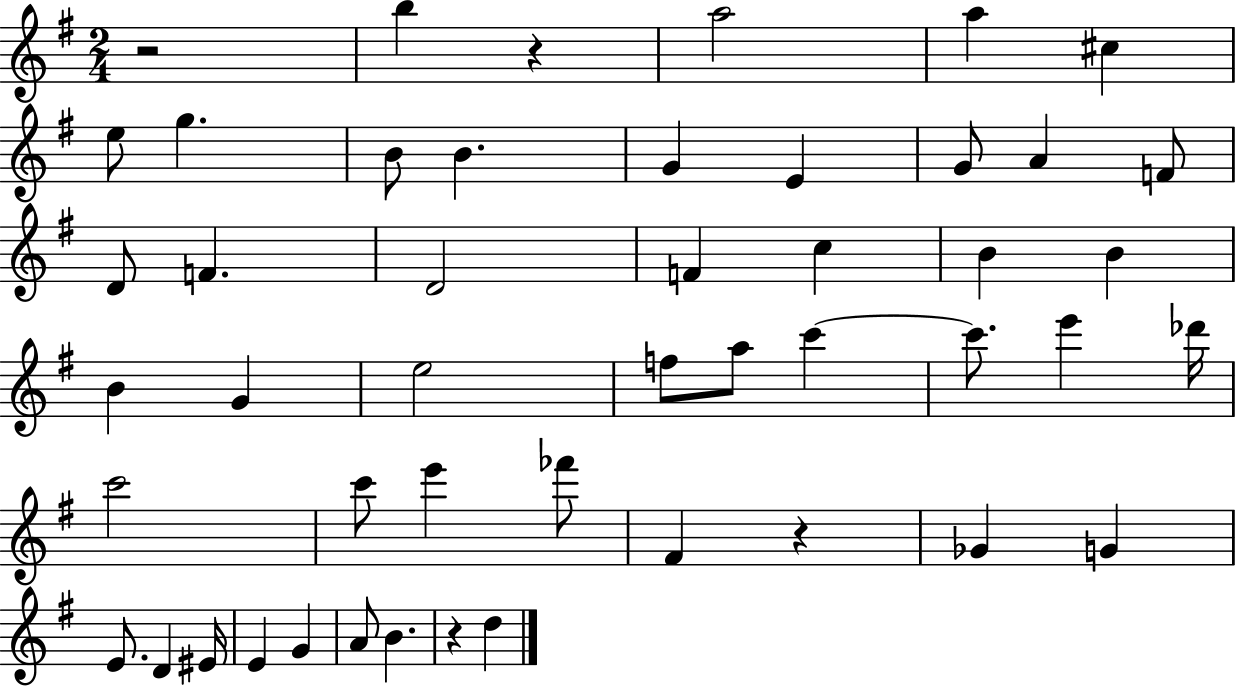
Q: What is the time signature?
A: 2/4